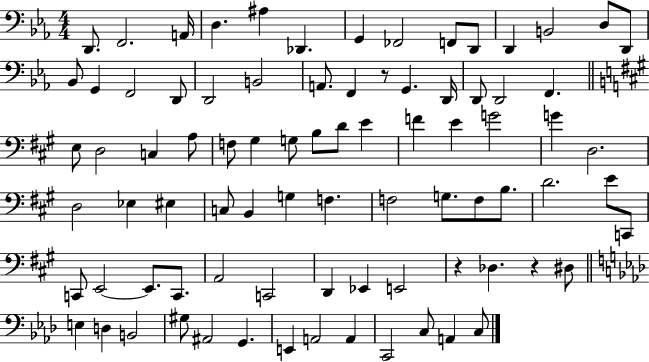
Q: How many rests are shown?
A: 3